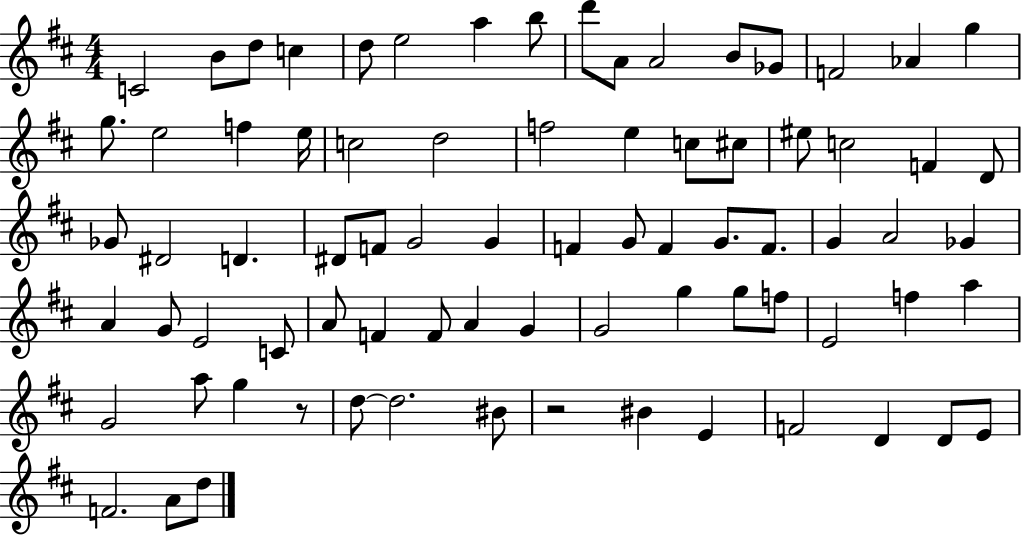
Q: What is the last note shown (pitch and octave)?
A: D5